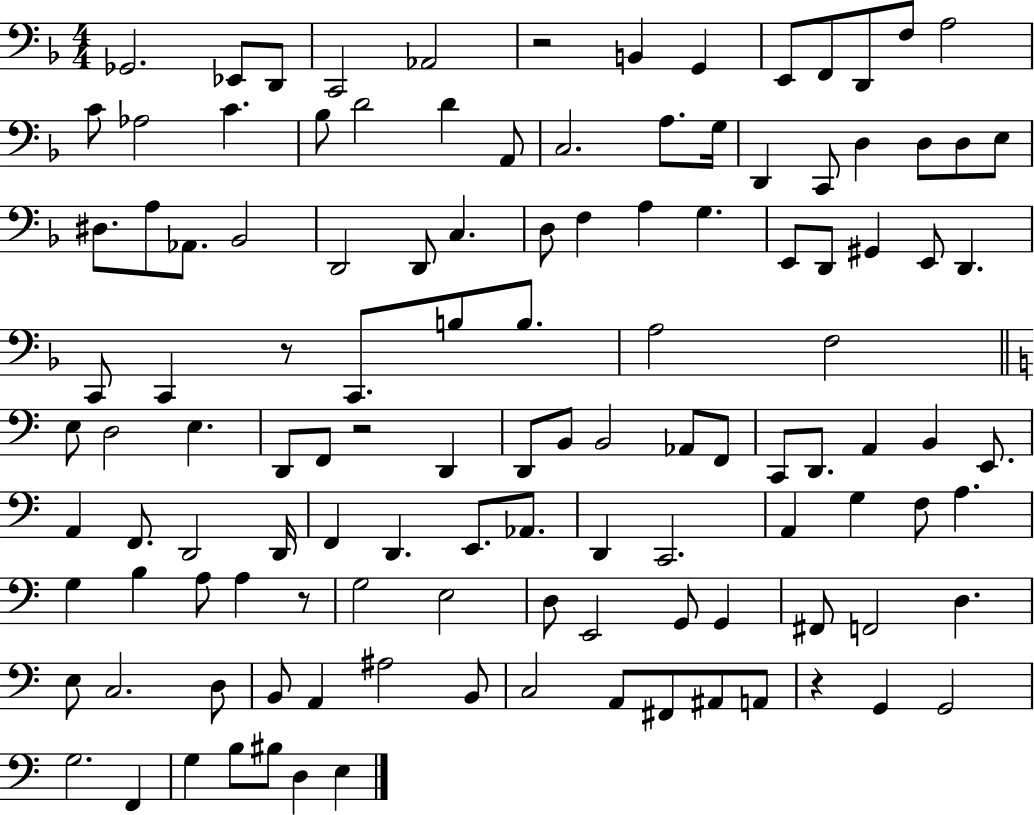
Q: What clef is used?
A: bass